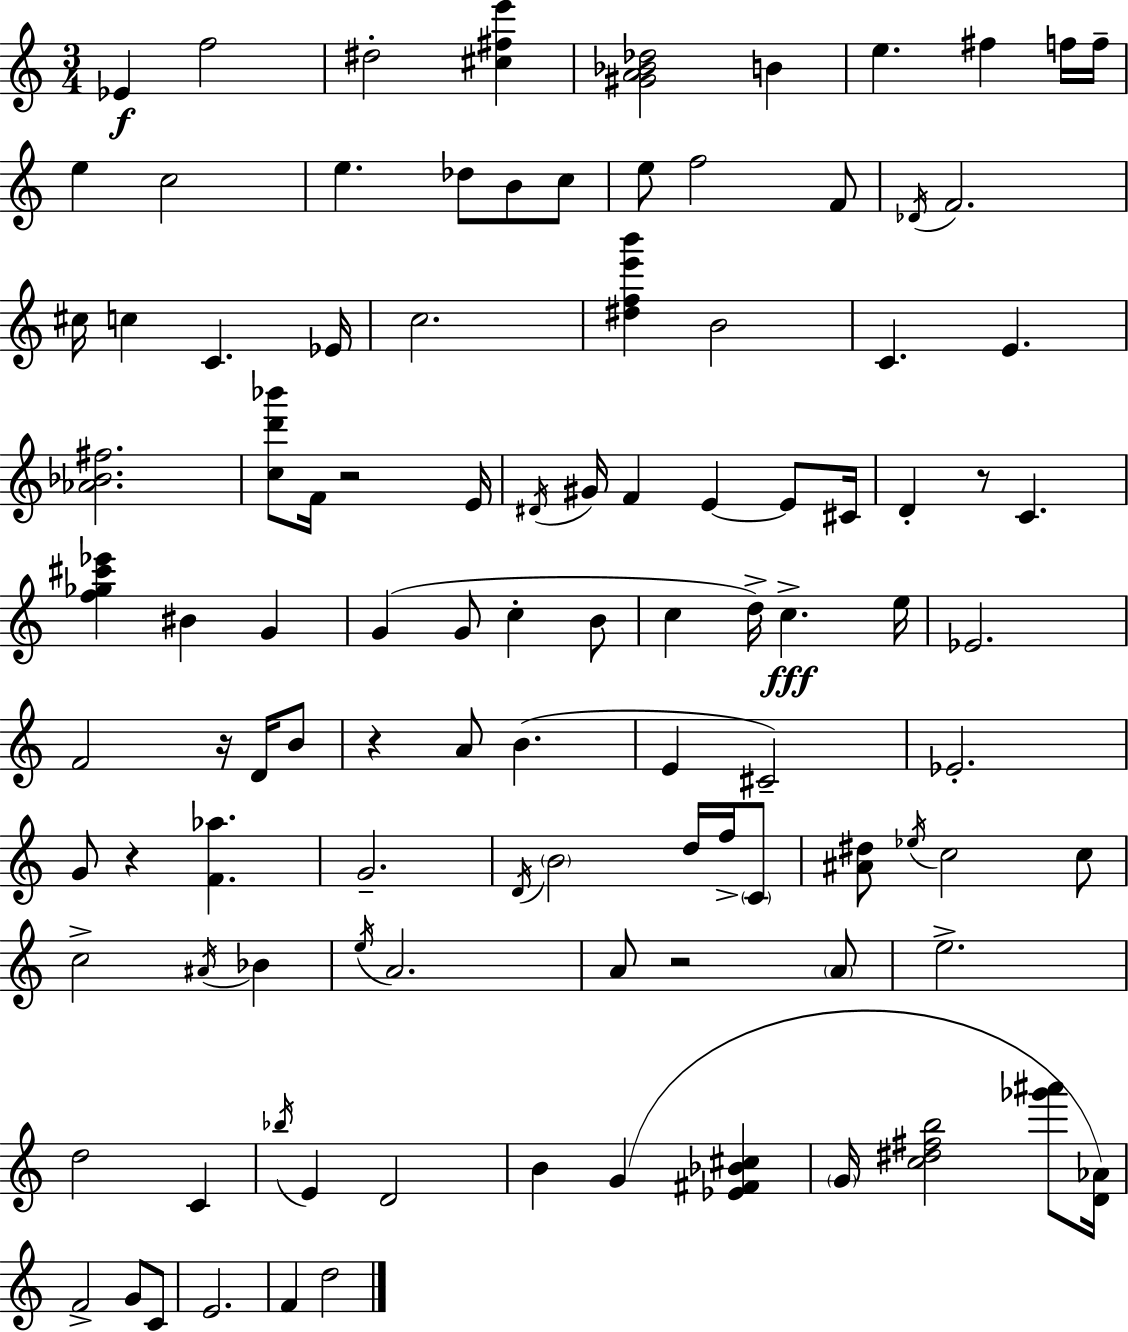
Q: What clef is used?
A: treble